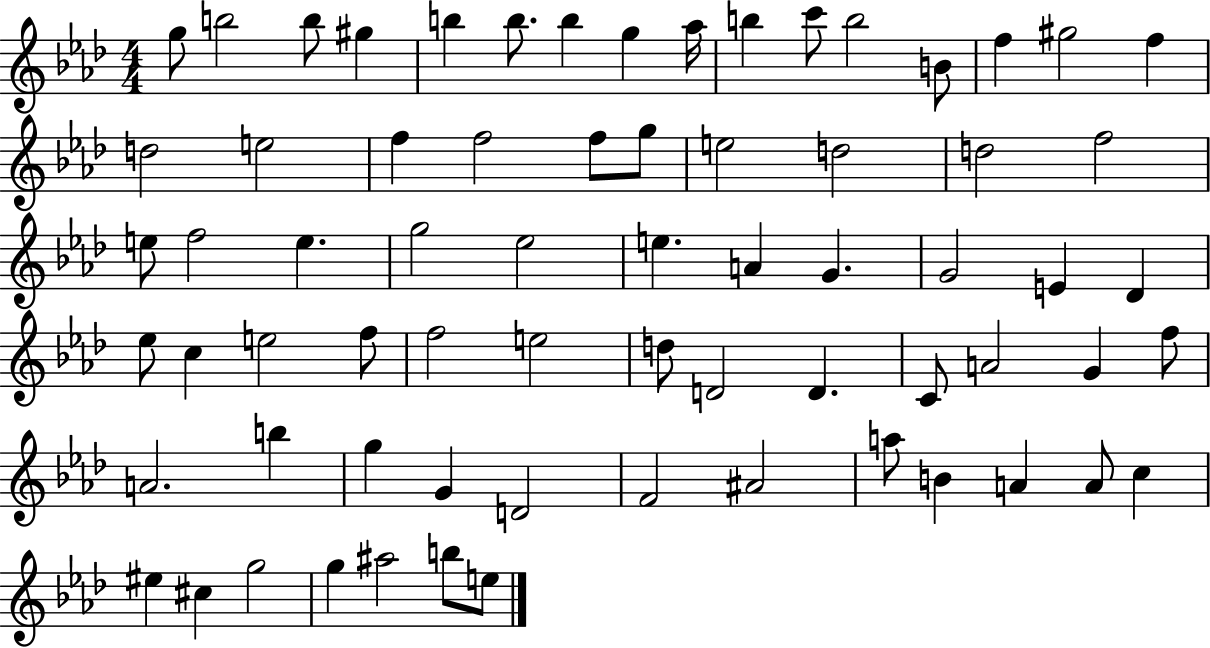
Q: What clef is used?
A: treble